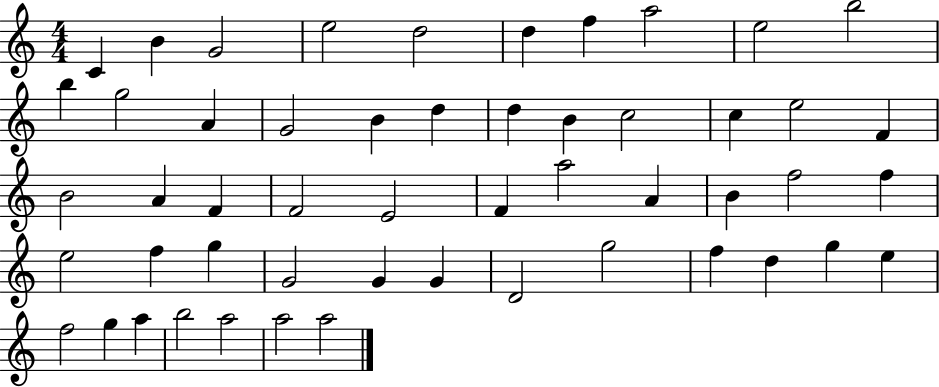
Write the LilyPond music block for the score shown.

{
  \clef treble
  \numericTimeSignature
  \time 4/4
  \key c \major
  c'4 b'4 g'2 | e''2 d''2 | d''4 f''4 a''2 | e''2 b''2 | \break b''4 g''2 a'4 | g'2 b'4 d''4 | d''4 b'4 c''2 | c''4 e''2 f'4 | \break b'2 a'4 f'4 | f'2 e'2 | f'4 a''2 a'4 | b'4 f''2 f''4 | \break e''2 f''4 g''4 | g'2 g'4 g'4 | d'2 g''2 | f''4 d''4 g''4 e''4 | \break f''2 g''4 a''4 | b''2 a''2 | a''2 a''2 | \bar "|."
}